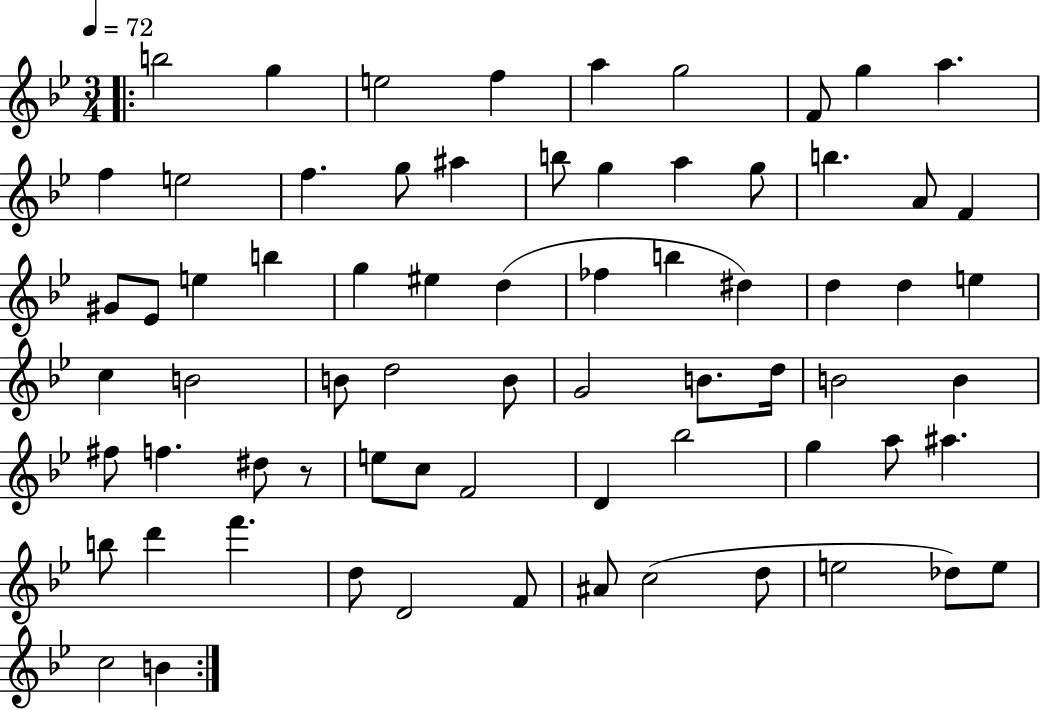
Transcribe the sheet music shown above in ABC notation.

X:1
T:
M:3/4
L:1/8
Q:1/4=72
K:Bb
|: =b4 g2 | =e4 f2 | a2 g4 | F g2 a3 |
f2 =e4 | f3 g ^a2 | =b g2 a2 g | =b3 A F2 |
^G E =e2 =b2 | g2 ^e2 (d2 | _f2 =b2 ^d2) | d2 d2 =e2 |
c2 =B4 | =B d4 =B | G4 =B3/2 d/2 | =B4 =B2 |
^f =f3 ^d z | =e c F4 | D2 b4 | g2 a ^a3 |
=b d'2 f'3 | d D4 F | ^A (c4 d | =e4 _d) =e |
c4 =B2 :|